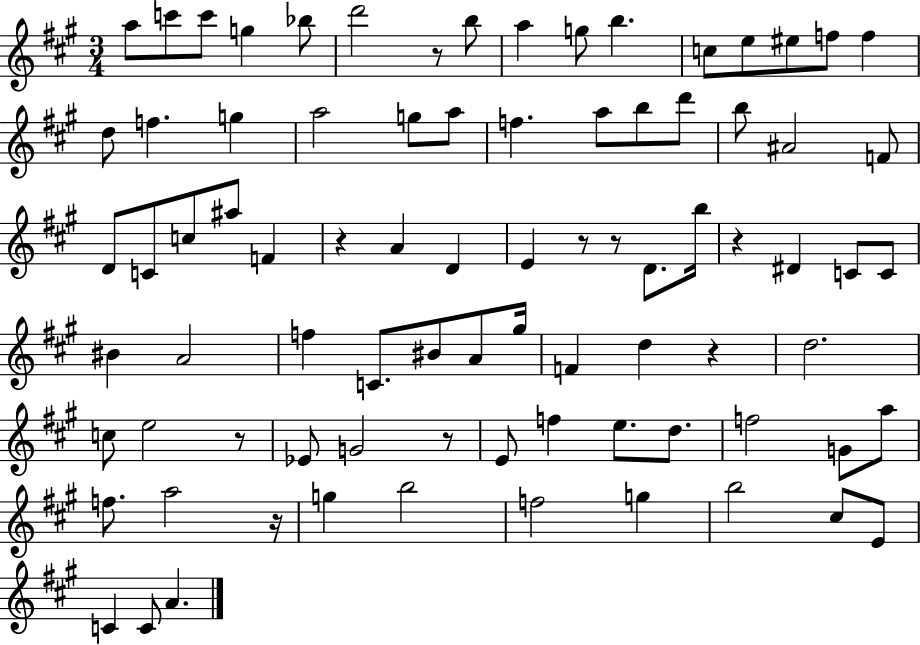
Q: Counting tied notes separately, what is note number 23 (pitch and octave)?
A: A5